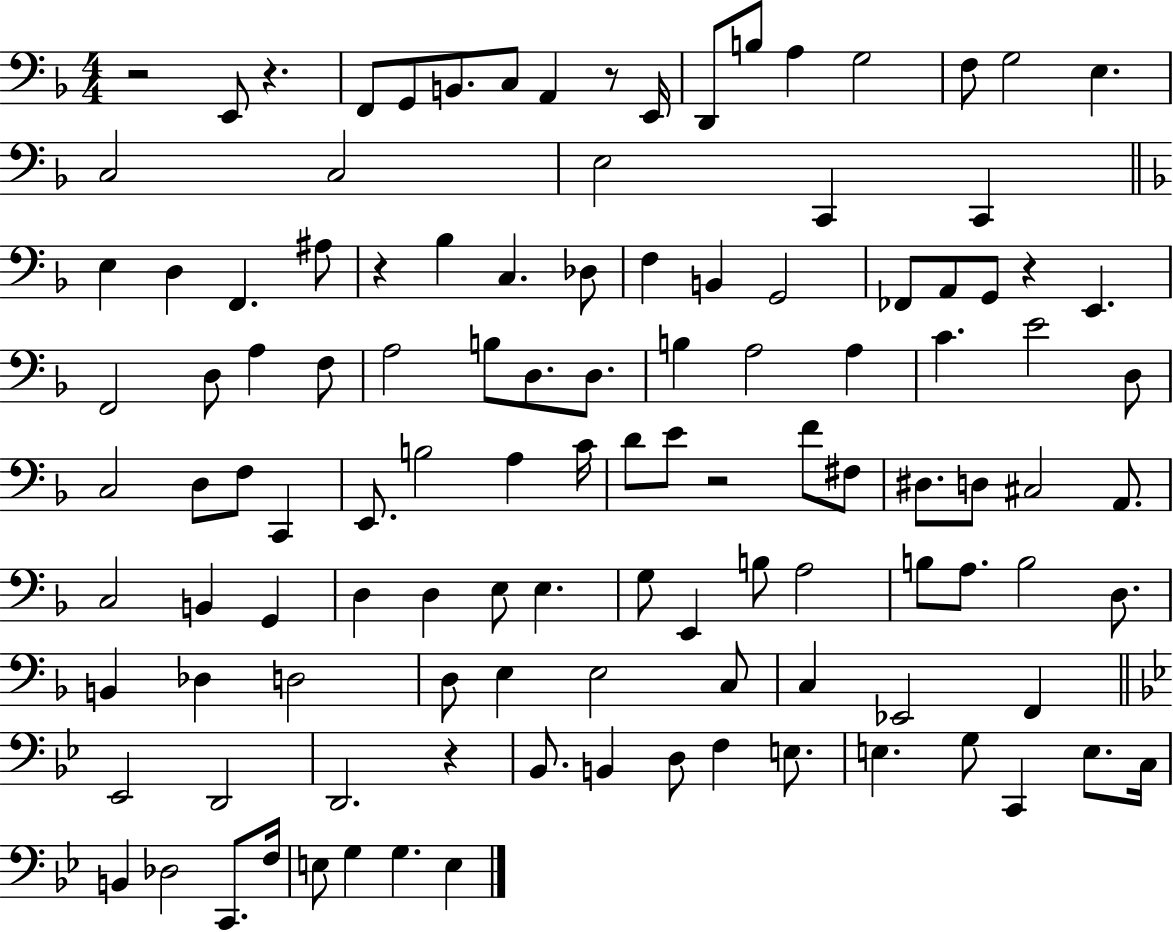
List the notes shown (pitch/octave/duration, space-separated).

R/h E2/e R/q. F2/e G2/e B2/e. C3/e A2/q R/e E2/s D2/e B3/e A3/q G3/h F3/e G3/h E3/q. C3/h C3/h E3/h C2/q C2/q E3/q D3/q F2/q. A#3/e R/q Bb3/q C3/q. Db3/e F3/q B2/q G2/h Fb2/e A2/e G2/e R/q E2/q. F2/h D3/e A3/q F3/e A3/h B3/e D3/e. D3/e. B3/q A3/h A3/q C4/q. E4/h D3/e C3/h D3/e F3/e C2/q E2/e. B3/h A3/q C4/s D4/e E4/e R/h F4/e F#3/e D#3/e. D3/e C#3/h A2/e. C3/h B2/q G2/q D3/q D3/q E3/e E3/q. G3/e E2/q B3/e A3/h B3/e A3/e. B3/h D3/e. B2/q Db3/q D3/h D3/e E3/q E3/h C3/e C3/q Eb2/h F2/q Eb2/h D2/h D2/h. R/q Bb2/e. B2/q D3/e F3/q E3/e. E3/q. G3/e C2/q E3/e. C3/s B2/q Db3/h C2/e. F3/s E3/e G3/q G3/q. E3/q